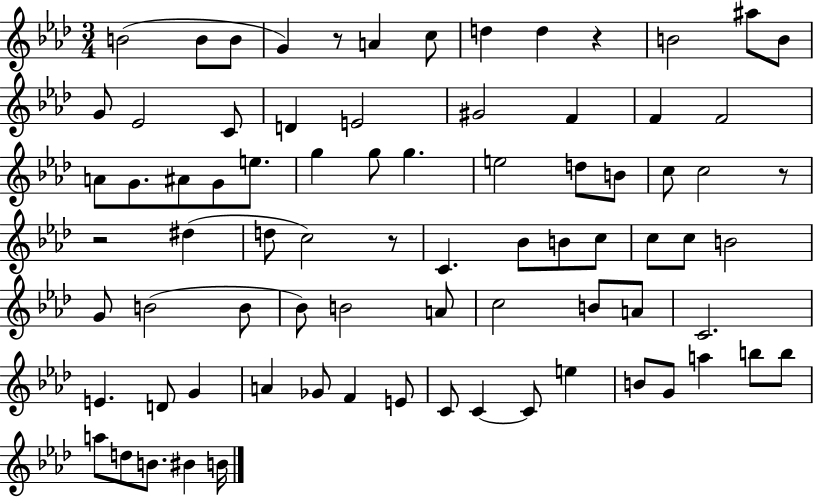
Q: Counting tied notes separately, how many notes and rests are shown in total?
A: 79